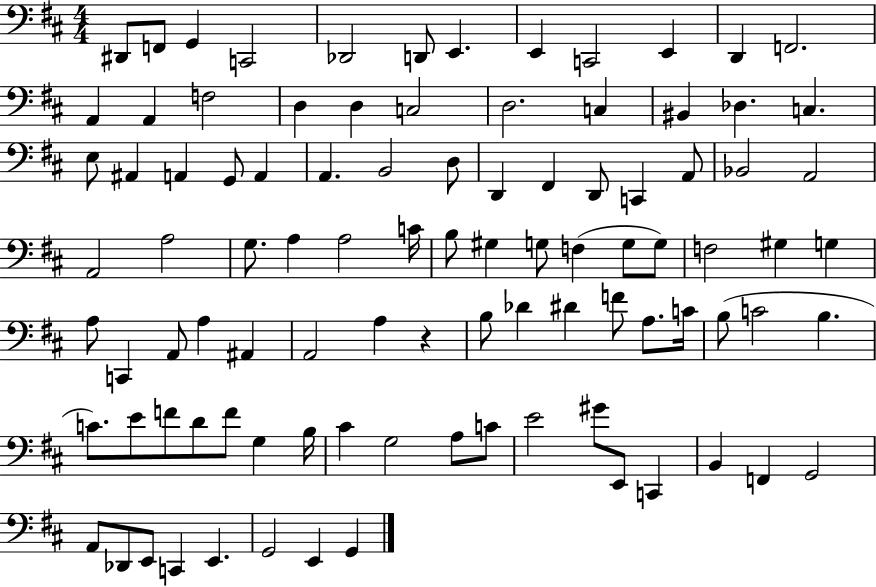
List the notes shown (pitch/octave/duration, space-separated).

D#2/e F2/e G2/q C2/h Db2/h D2/e E2/q. E2/q C2/h E2/q D2/q F2/h. A2/q A2/q F3/h D3/q D3/q C3/h D3/h. C3/q B#2/q Db3/q. C3/q. E3/e A#2/q A2/q G2/e A2/q A2/q. B2/h D3/e D2/q F#2/q D2/e C2/q A2/e Bb2/h A2/h A2/h A3/h G3/e. A3/q A3/h C4/s B3/e G#3/q G3/e F3/q G3/e G3/e F3/h G#3/q G3/q A3/e C2/q A2/e A3/q A#2/q A2/h A3/q R/q B3/e Db4/q D#4/q F4/e A3/e. C4/s B3/e C4/h B3/q. C4/e. E4/e F4/e D4/e F4/e G3/q B3/s C#4/q G3/h A3/e C4/e E4/h G#4/e E2/e C2/q B2/q F2/q G2/h A2/e Db2/e E2/e C2/q E2/q. G2/h E2/q G2/q